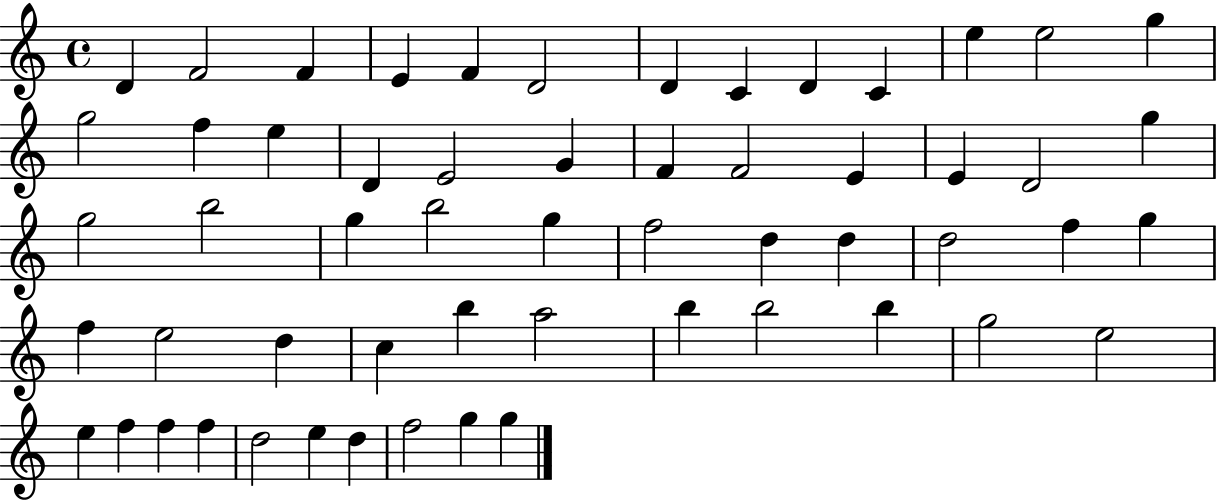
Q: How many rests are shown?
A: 0